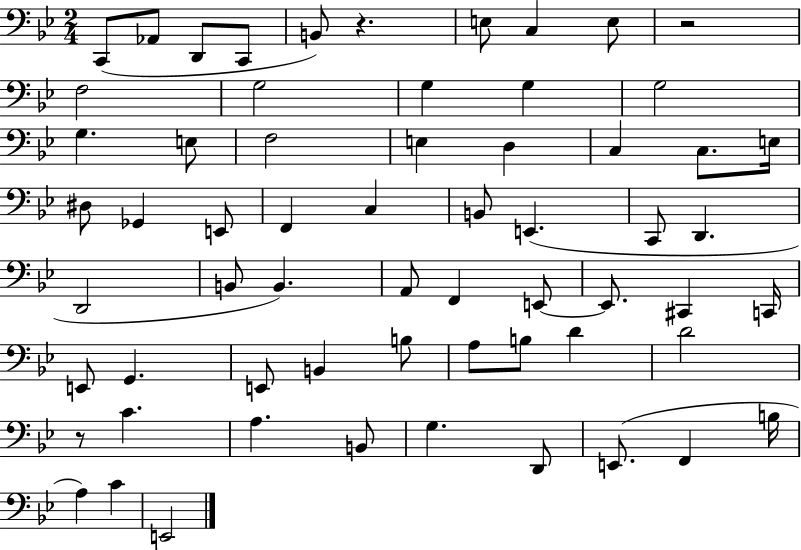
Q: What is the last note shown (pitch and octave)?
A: E2